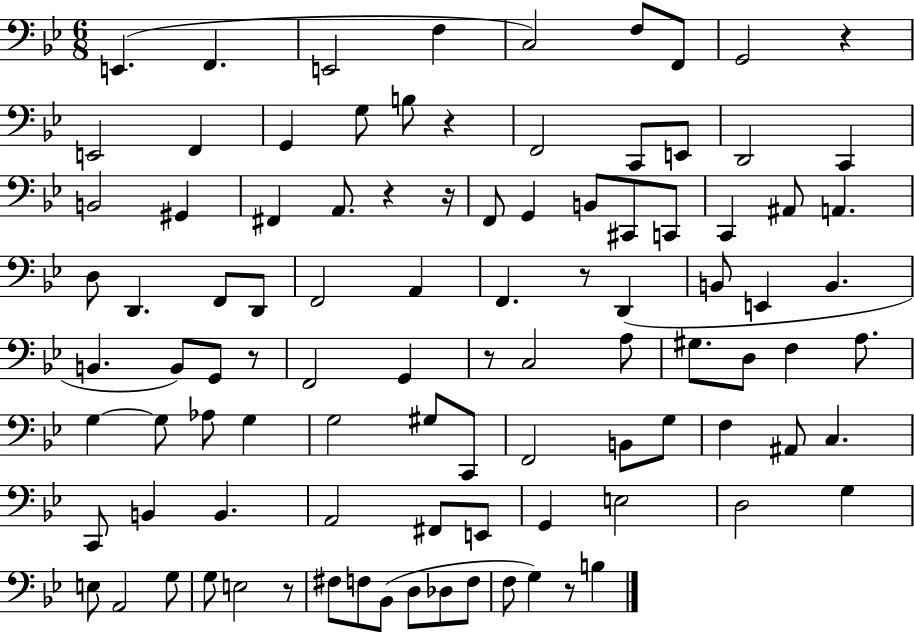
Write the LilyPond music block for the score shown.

{
  \clef bass
  \numericTimeSignature
  \time 6/8
  \key bes \major
  e,4.( f,4. | e,2 f4 | c2) f8 f,8 | g,2 r4 | \break e,2 f,4 | g,4 g8 b8 r4 | f,2 c,8 e,8 | d,2 c,4 | \break b,2 gis,4 | fis,4 a,8. r4 r16 | f,8 g,4 b,8 cis,8 c,8 | c,4 ais,8 a,4. | \break d8 d,4. f,8 d,8 | f,2 a,4 | f,4. r8 d,4( | b,8 e,4 b,4. | \break b,4. b,8) g,8 r8 | f,2 g,4 | r8 c2 a8 | gis8. d8 f4 a8. | \break g4~ g8 aes8 g4 | g2 gis8 c,8 | f,2 b,8 g8 | f4 ais,8 c4. | \break c,8 b,4 b,4. | a,2 fis,8 e,8 | g,4 e2 | d2 g4 | \break e8 a,2 g8 | g8 e2 r8 | fis8 f8 bes,8( d8 des8 f8 | f8 g4) r8 b4 | \break \bar "|."
}